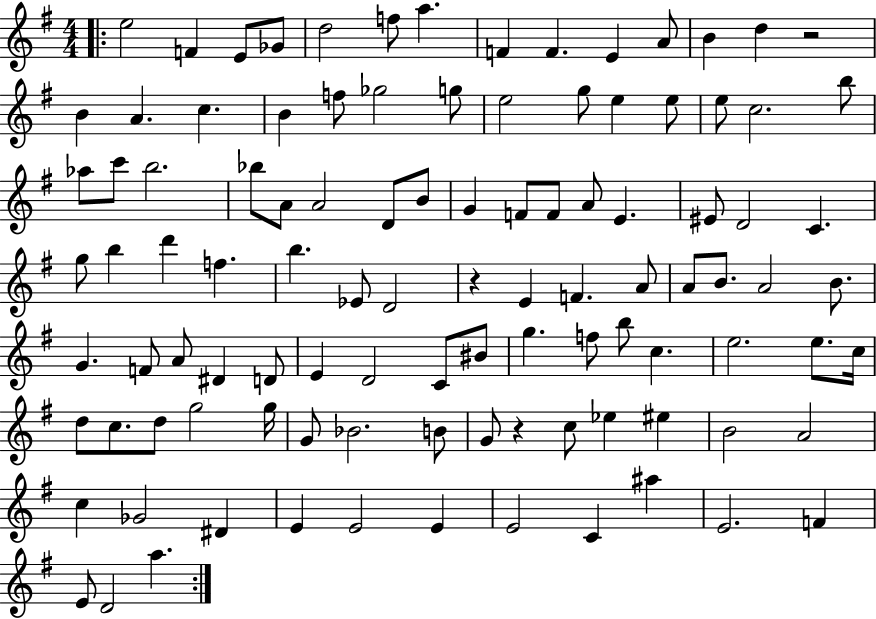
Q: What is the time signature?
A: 4/4